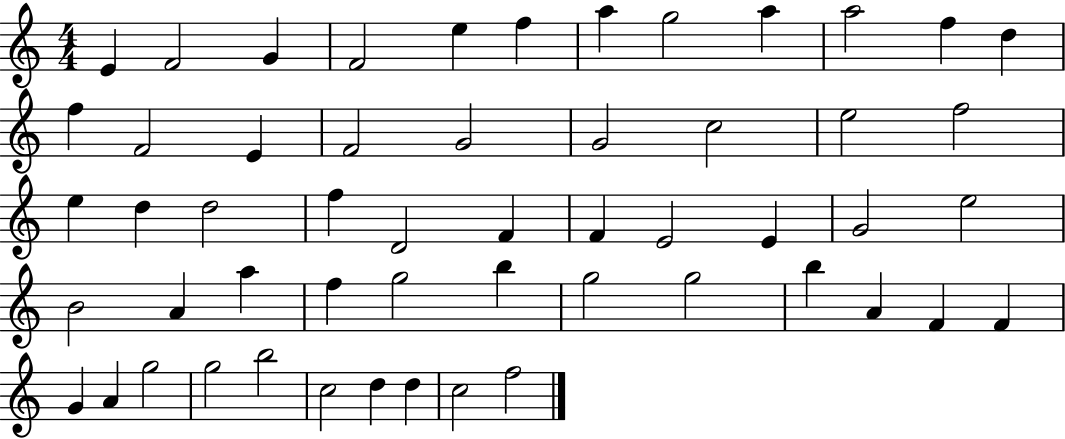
X:1
T:
M:4/4
L:1/8
K:C
E2 F4 G2 | F4 e2 f2 | a2 g4 a2 | a4 f2 d2 |
f2 F4 E2 | F4 G4 | G4 c4 | e4 f4 |
e2 d2 d4 | f2 D4 F2 | F2 E4 E2 | G4 e4 |
B4 A2 a2 | f2 g4 b2 | g4 g4 | b2 A2 F2 F2 |
G2 A2 g4 | g4 b4 | c4 d2 d2 | c4 f4 |]